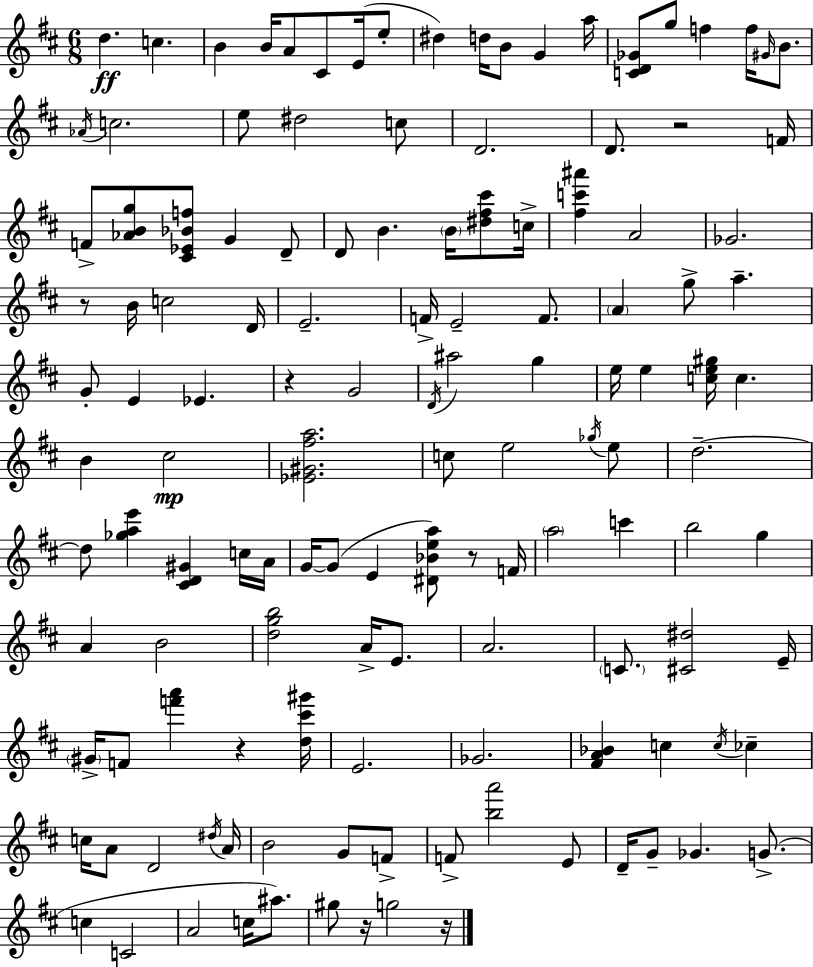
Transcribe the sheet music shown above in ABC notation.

X:1
T:
M:6/8
L:1/8
K:D
!ff!d3 =c3 | B2 B/2 A C (E/2 .e | ^d2) =d/2 B G2 a/2 | [=CD_G] =g =f2 =f/2 {^G/2} B3/2 |
{/_A/2} =c6 | e ^d4 =c | D6 | D3/2 z4 =F/2 |
!accent!=F [_ABg] [C_E_B=f] G2 !tenuto!D | D B3 B/2 [^dfc'] !accent!=c/2 | [f=c'^a']2 =A4 | _G6 |
z B/2 =c4 D/2 | !tenuto!E6 | !accent!=F/2 !tenuto!E4 =F3/2 | A2 !accent!g !tenuto!a3 |
.G E2 _E3 | z2 G4 | {/D/2} ^a4 g2 | e/2 e2 [=ce^g]/2 =c3 |
B2 !mp!c4 | [_E^Gfa]6 | =c e4 {/_g/2} e | !tenuto!d6- |
d [_gae']2 [CD^G]2 =c/2 A/2 | G/2- (G E2 [^D_Bea]) z =F/2 | a4 =c'2 | b4 g2 |
A2 B4 | [dgb]4 !accent!A/2 E3/2 | A6 | =C3/2 [^C^d]4 !tenuto!E/2 |
!accent!^G/2 =F [=f'a']2 z2 [dc'^g']/2 | E6 | _G6 | [FA_B]2 =c2 {/=c/2} !tenuto!_c2 |
=c/2 A D4 {/^d/2} A/2 | B4 G !accent!=F | !accent!=F [ba']4 E | !tenuto!D/2 !tenuto!G _G3 (!accent!=G3/2 |
=c2 =C4 | A4 =c/2 ^a3/2) | ^g z/2 =g4 z/2 |]